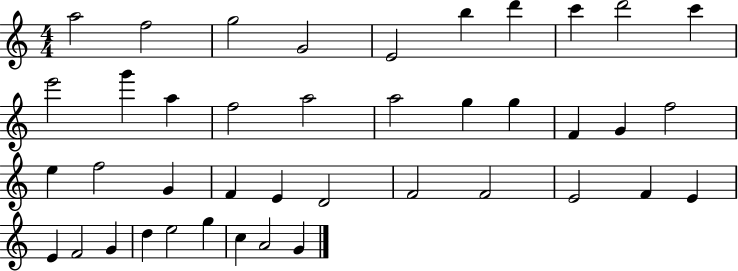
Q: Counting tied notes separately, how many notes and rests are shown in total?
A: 41